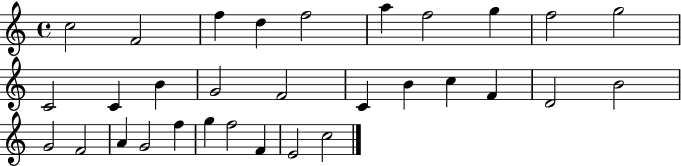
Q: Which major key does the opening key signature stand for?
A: C major